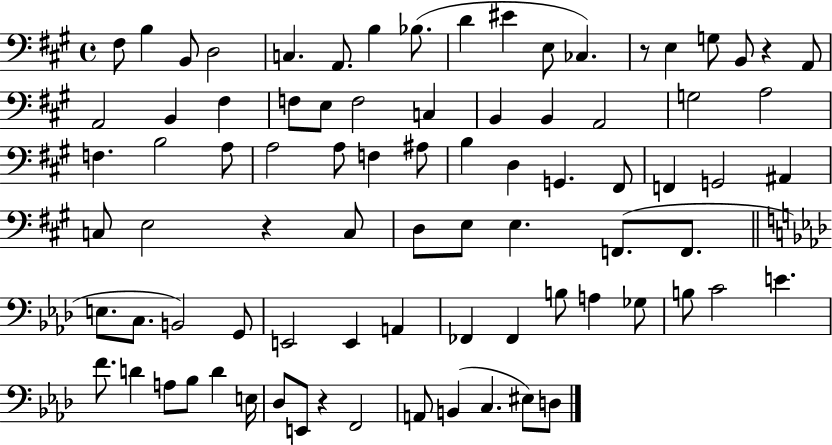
F#3/e B3/q B2/e D3/h C3/q. A2/e. B3/q Bb3/e. D4/q E#4/q E3/e Cb3/q. R/e E3/q G3/e B2/e R/q A2/e A2/h B2/q F#3/q F3/e E3/e F3/h C3/q B2/q B2/q A2/h G3/h A3/h F3/q. B3/h A3/e A3/h A3/e F3/q A#3/e B3/q D3/q G2/q. F#2/e F2/q G2/h A#2/q C3/e E3/h R/q C3/e D3/e E3/e E3/q. F2/e. F2/e. E3/e. C3/e. B2/h G2/e E2/h E2/q A2/q Fb2/q Fb2/q B3/e A3/q Gb3/e B3/e C4/h E4/q. F4/e. D4/q A3/e Bb3/e D4/q E3/s Db3/e E2/e R/q F2/h A2/e B2/q C3/q. E#3/e D3/e